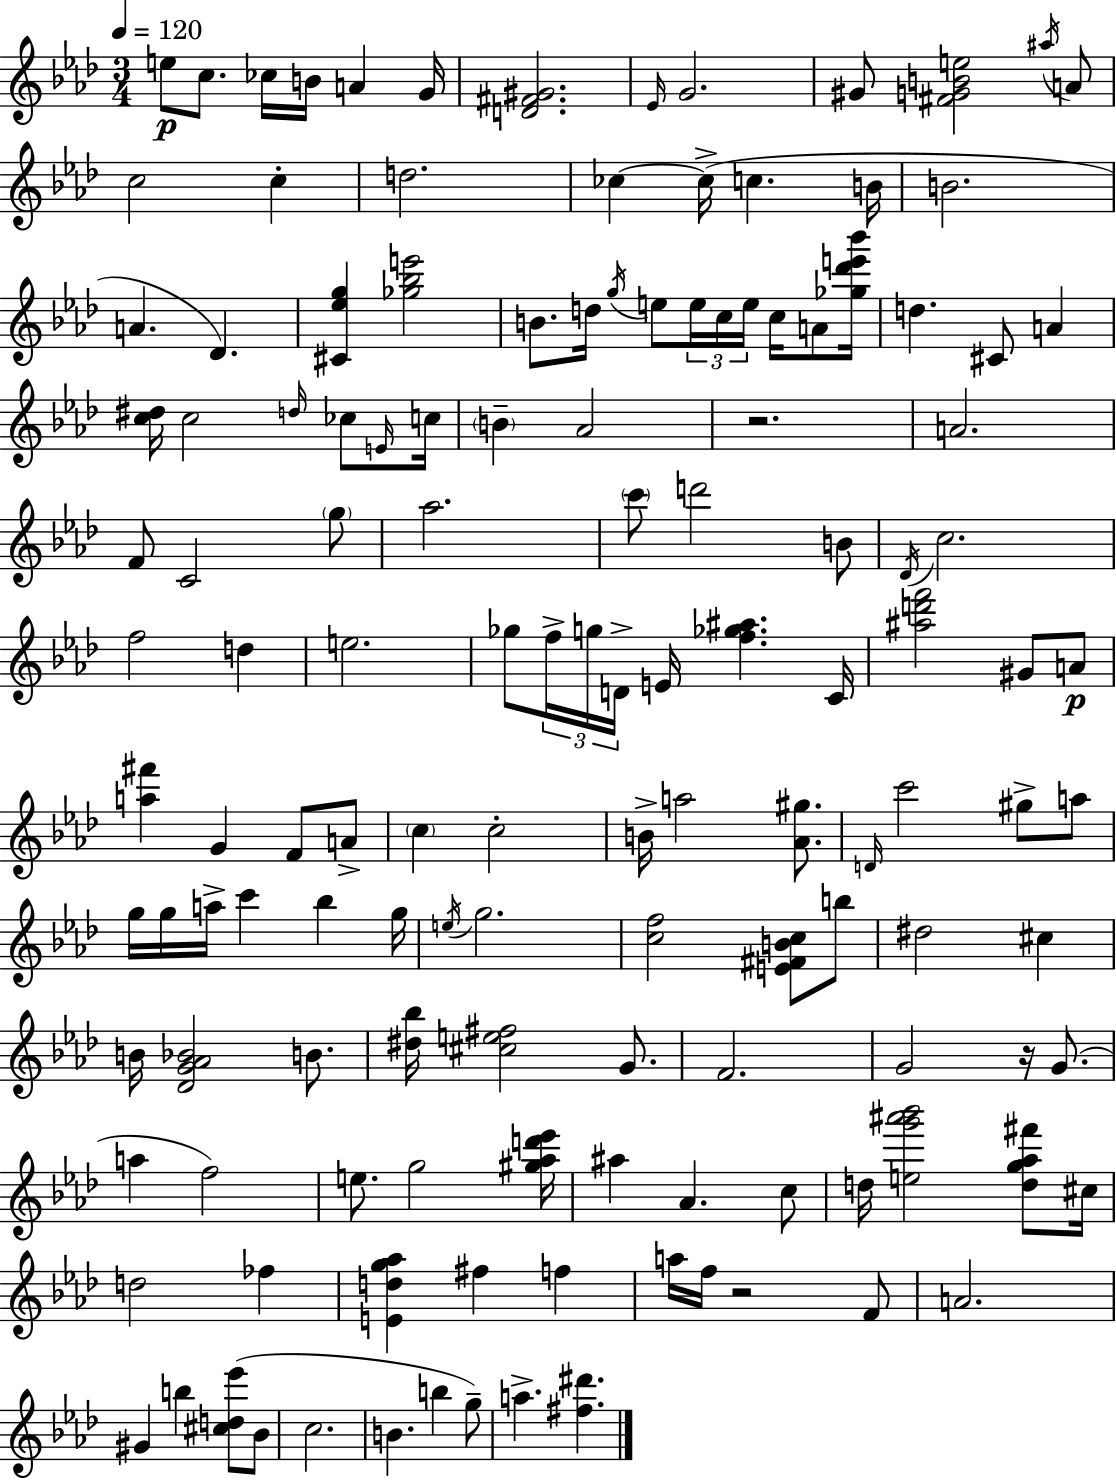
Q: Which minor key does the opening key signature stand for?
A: F minor